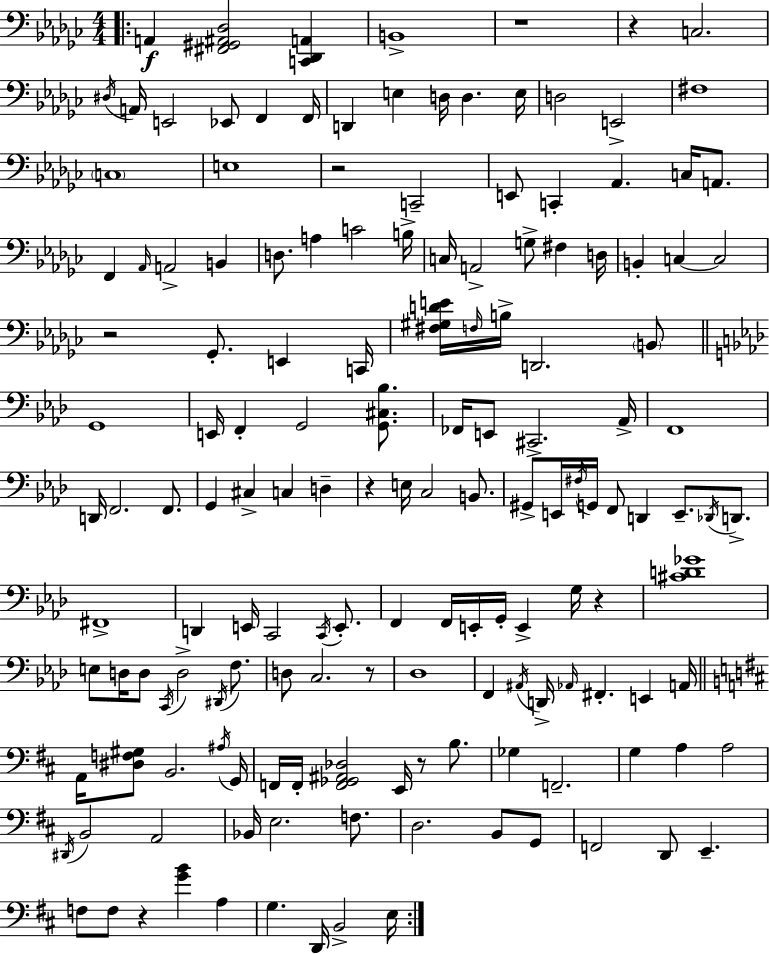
A2/q [F#2,G#2,A#2,Db3]/h [C2,Db2,A2]/q B2/w R/w R/q C3/h. {D#3/s} A2/s E2/h Eb2/e F2/q F2/s D2/q E3/q D3/s D3/q. E3/s D3/h E2/h F#3/w C3/w E3/w R/h C2/h E2/e C2/q Ab2/q. C3/s A2/e. F2/q {Ab2/s} A2/h B2/q D3/e. A3/q C4/h B3/s C3/s A2/h G3/e F#3/q D3/s B2/q C3/q C3/h R/h Gb2/e. E2/q C2/s [F#3,G#3,D4,E4]/s {F3/s} B3/s D2/h. B2/e G2/w E2/s F2/q G2/h [G2,C#3,Bb3]/e. Fb2/s E2/e C#2/h. Ab2/s F2/w D2/s F2/h. F2/e. G2/q C#3/q C3/q D3/q R/q E3/s C3/h B2/e. G#2/e E2/s {F#3/s} G2/s F2/e D2/q E2/e. {Db2/s} D2/e. F#2/w D2/q E2/s C2/h {C2/s} E2/e. F2/q F2/s E2/s G2/s E2/q G3/s R/q [C#4,D4,Gb4]/w E3/e D3/s D3/e {C2/s} D3/h {D#2/s} F3/e. D3/e C3/h. R/e Db3/w F2/q {A#2/s} D2/s {Ab2/s} F#2/q. E2/q A2/s A2/s [D#3,F3,G#3]/e B2/h. {A#3/s} G2/s F2/s F2/s [F2,Gb2,A#2,Db3]/h E2/s R/e B3/e. Gb3/q F2/h. G3/q A3/q A3/h {D#2/s} B2/h A2/h Bb2/s E3/h. F3/e. D3/h. B2/e G2/e F2/h D2/e E2/q. F3/e F3/e R/q [G4,B4]/q A3/q G3/q. D2/s B2/h E3/s